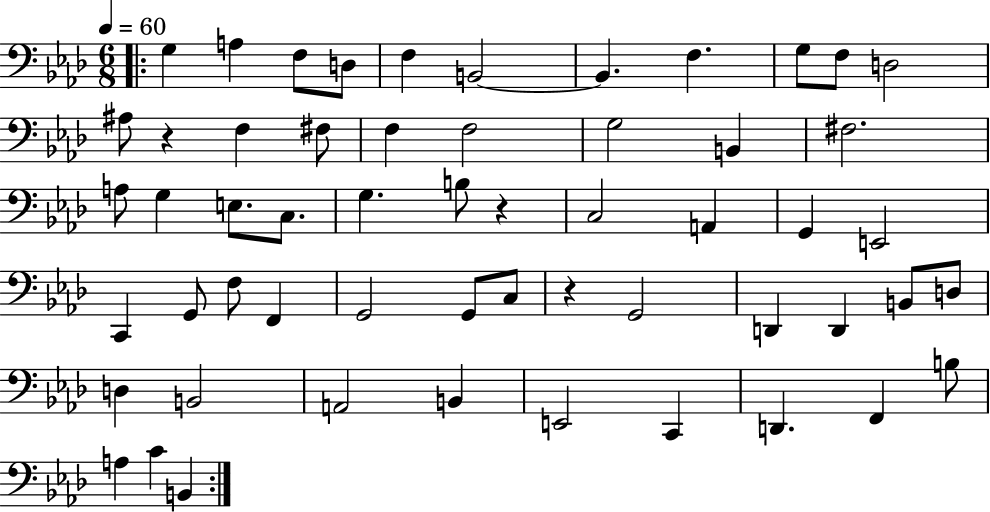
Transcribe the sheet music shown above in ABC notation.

X:1
T:
M:6/8
L:1/8
Q:1/4=60
K:Ab clef=bass
|: G,2 =A,2 F, =D, | F,2 =B,,4- | =B,,3 F,3 | G, F, =D,4 |
^A, z2 F,2 ^F, | F,2 F,4 | G,4 =B,,2 | ^F,6 |
=A, G,2 =E,3/2 C,3/2 | G,3 =B, z2 | C,4 =A,,2 | G,,2 =E,,4 |
C,,2 G,, F, F,,2 | G,,4 G,, C, | z2 G,,4 | =D,,2 =D,,2 =B,, =D, |
=D,2 =B,,4 | =A,,4 =B,,2 | =E,,4 C,,2 | =D,,3 F,,2 =B, |
=A,2 C2 =B,,2 :|